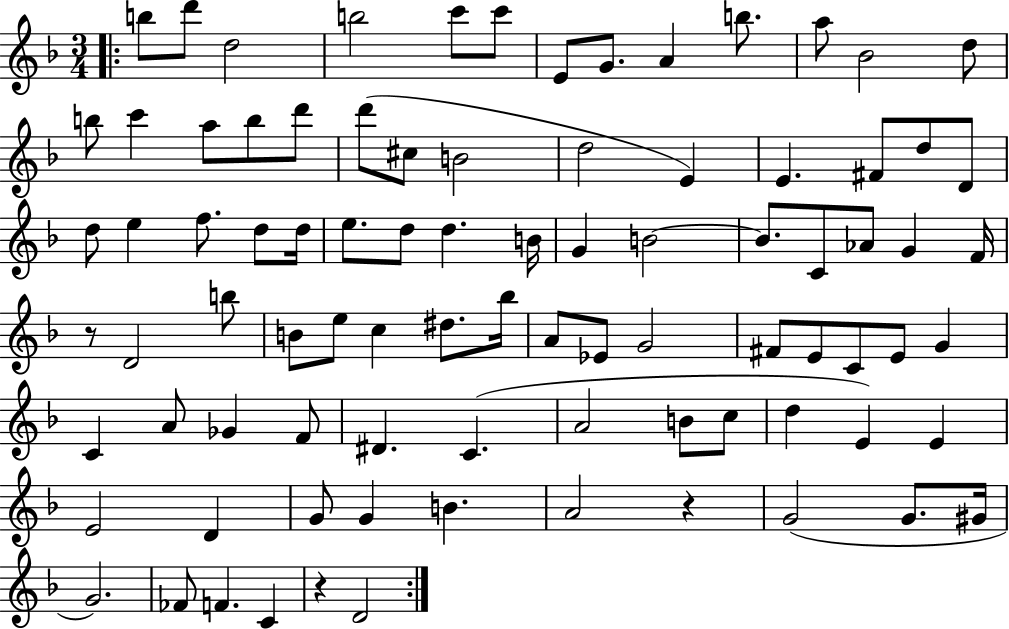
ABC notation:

X:1
T:
M:3/4
L:1/8
K:F
|: =b d' d4 | =b4 c' c' | E G3/2 A2 =b3/2 | a B4 d |
=b c'2 a =b d' | (d' ^c =B4 | d4 E2) | E3 ^F d D |
d e2 f3/2 d d/2 | e3/2 d d3 =B/2 | G2 =B4- | =B3/2 C _A G2 F/2 |
z D4 =b | =B e c2 ^d3/2 _b/2 | A _E G4 | ^F E C E G2 |
C2 A _G2 F | ^D3 (C3 | A4 =B c | d2 E2) E2 |
E4 D2 | G G2 =B3 | A4 z2 | (G4 G3/2 ^G/2 |
G6) | _F =F3 C2 | z2 D4 :|